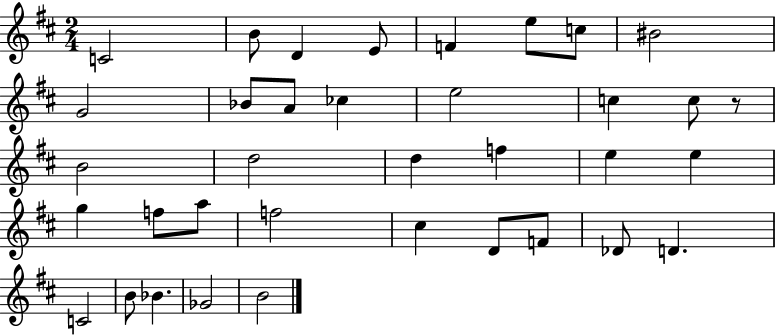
X:1
T:
M:2/4
L:1/8
K:D
=C4 | B D2 E | =F2 e =c | ^B4 |
G4 | _B A _c2 | e4 | =c2 =c z |
B4 | d4 | d2 =f2 | e2 e2 |
g2 =f a | =f4 | c2 D =F | _D =D3 |
=C4 | B _B3 | _G4 | B4 |]